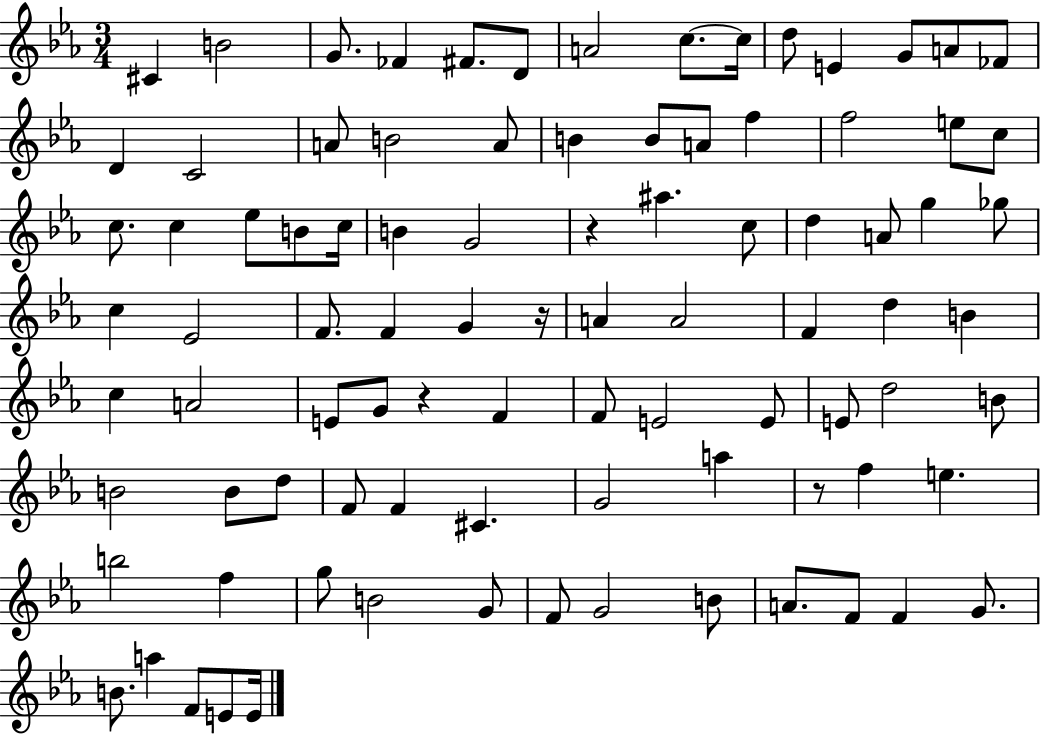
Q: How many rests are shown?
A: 4